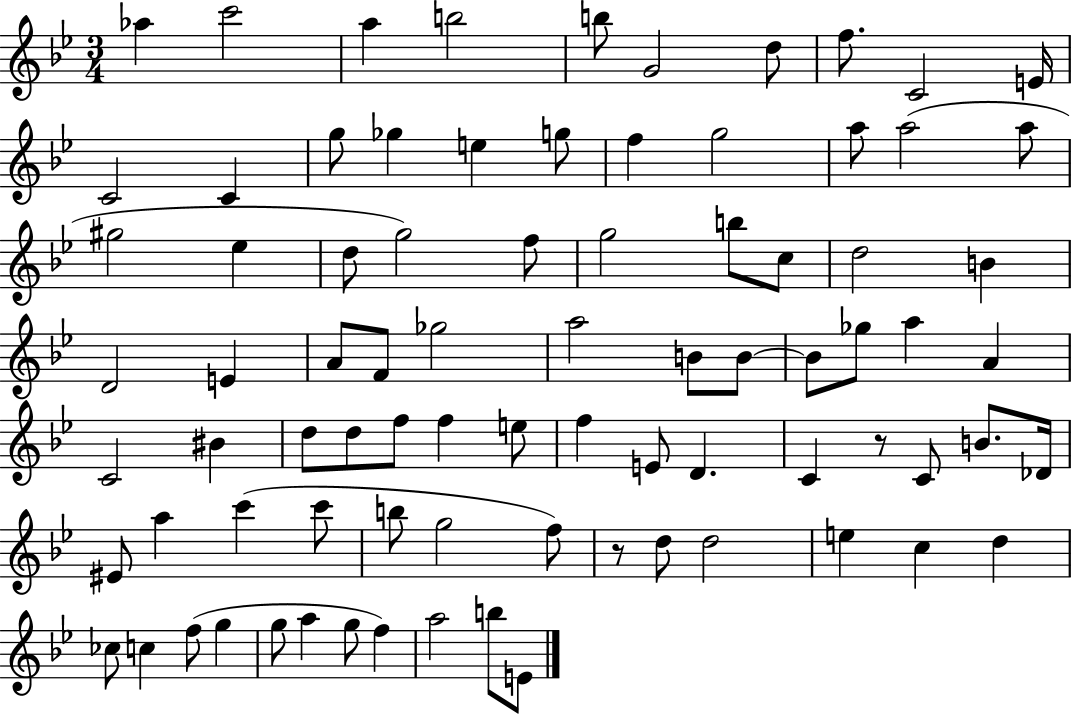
Ab5/q C6/h A5/q B5/h B5/e G4/h D5/e F5/e. C4/h E4/s C4/h C4/q G5/e Gb5/q E5/q G5/e F5/q G5/h A5/e A5/h A5/e G#5/h Eb5/q D5/e G5/h F5/e G5/h B5/e C5/e D5/h B4/q D4/h E4/q A4/e F4/e Gb5/h A5/h B4/e B4/e B4/e Gb5/e A5/q A4/q C4/h B#4/q D5/e D5/e F5/e F5/q E5/e F5/q E4/e D4/q. C4/q R/e C4/e B4/e. Db4/s E#4/e A5/q C6/q C6/e B5/e G5/h F5/e R/e D5/e D5/h E5/q C5/q D5/q Cb5/e C5/q F5/e G5/q G5/e A5/q G5/e F5/q A5/h B5/e E4/e